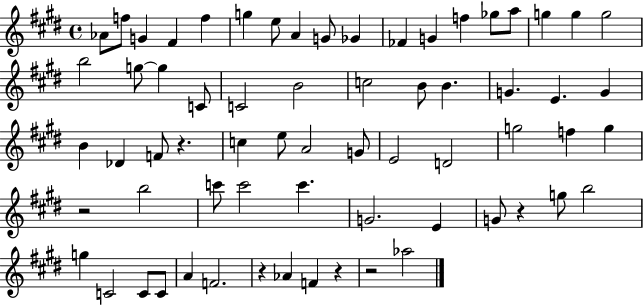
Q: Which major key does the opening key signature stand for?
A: E major